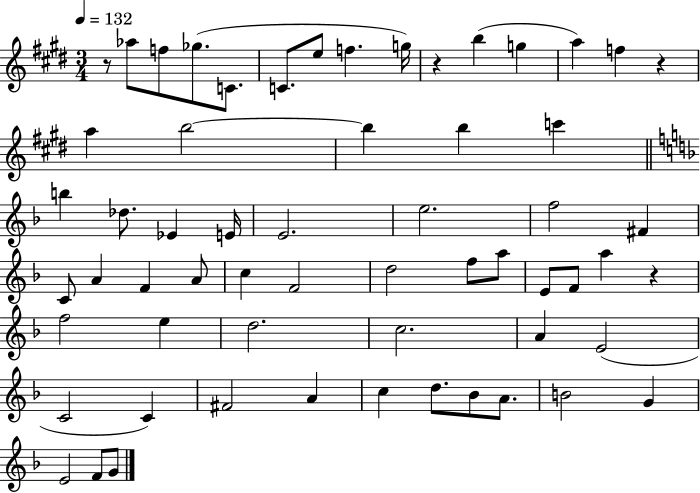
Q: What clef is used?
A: treble